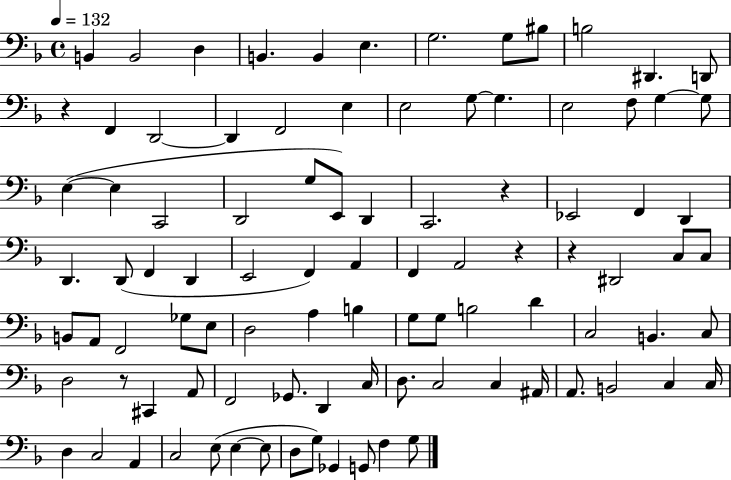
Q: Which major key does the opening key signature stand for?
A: F major